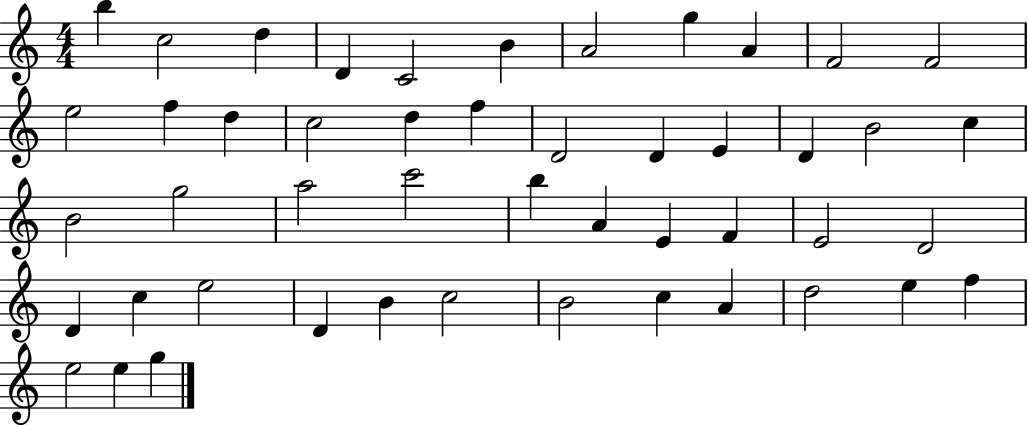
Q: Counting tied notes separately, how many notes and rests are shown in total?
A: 48